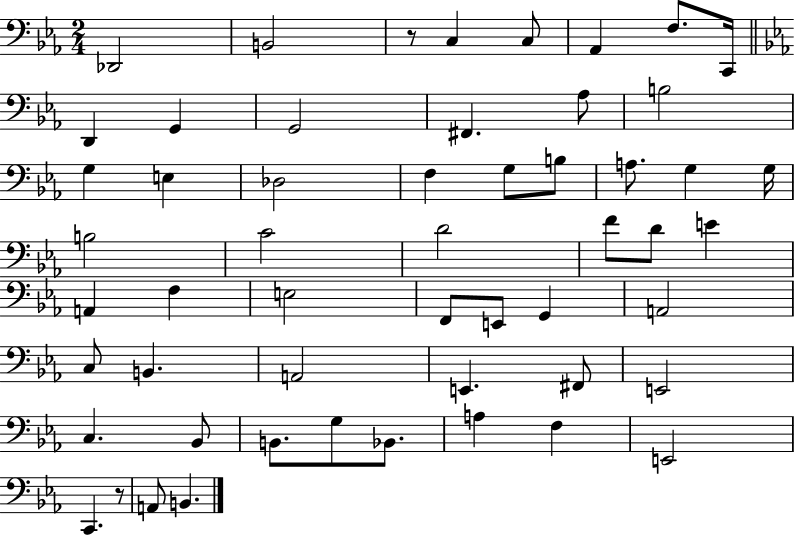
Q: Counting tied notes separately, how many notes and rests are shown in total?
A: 54